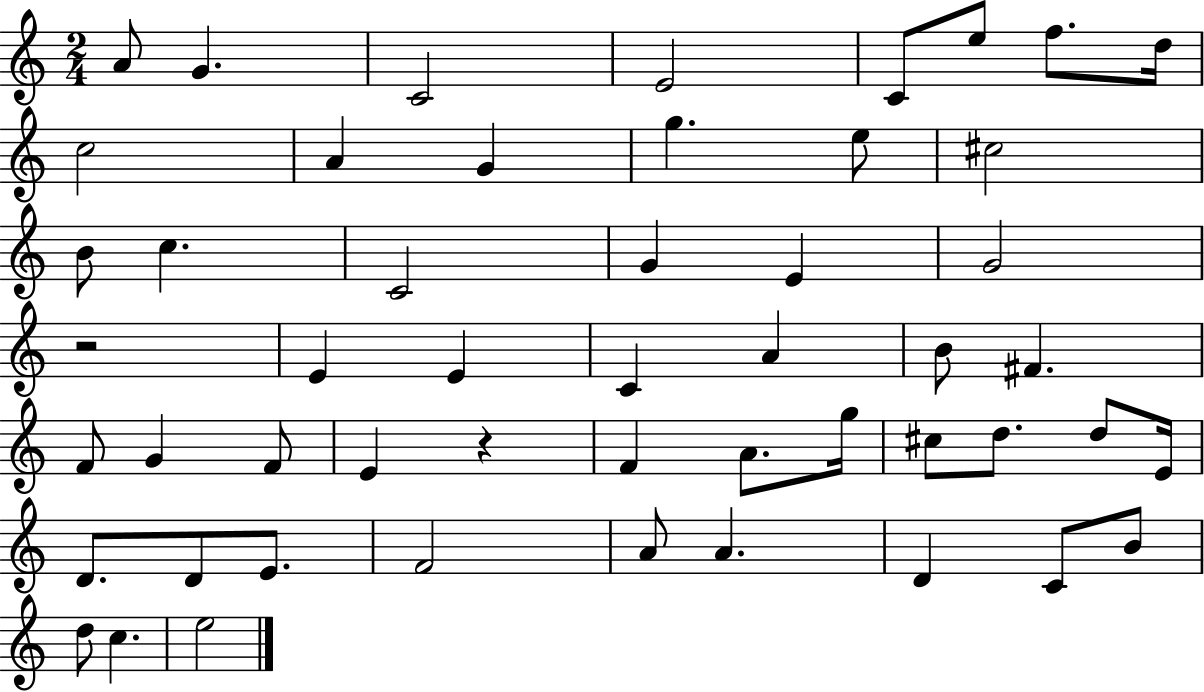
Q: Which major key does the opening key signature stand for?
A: C major